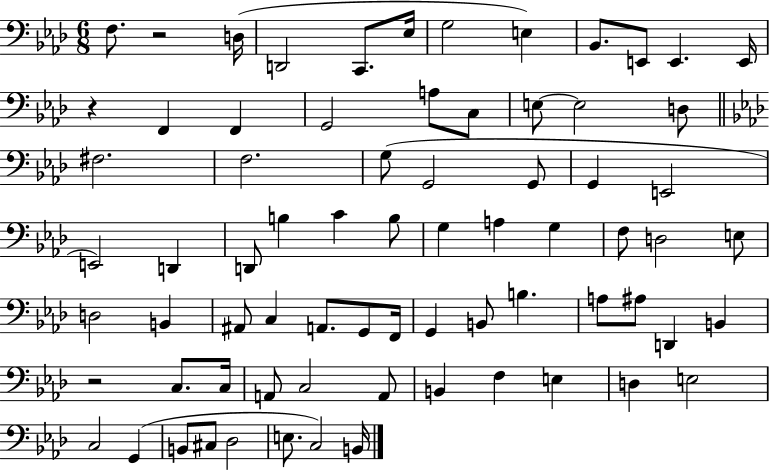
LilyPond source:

{
  \clef bass
  \numericTimeSignature
  \time 6/8
  \key aes \major
  f8. r2 d16( | d,2 c,8. ees16 | g2 e4) | bes,8. e,8 e,4. e,16 | \break r4 f,4 f,4 | g,2 a8 c8 | e8~ e2 d8 | \bar "||" \break \key aes \major fis2. | f2. | g8( g,2 g,8 | g,4 e,2 | \break e,2) d,4 | d,8 b4 c'4 b8 | g4 a4 g4 | f8 d2 e8 | \break d2 b,4 | ais,8 c4 a,8. g,8 f,16 | g,4 b,8 b4. | a8 ais8 d,4 b,4 | \break r2 c8. c16 | a,8 c2 a,8 | b,4 f4 e4 | d4 e2 | \break c2 g,4( | b,8 cis8 des2 | e8. c2) b,16 | \bar "|."
}